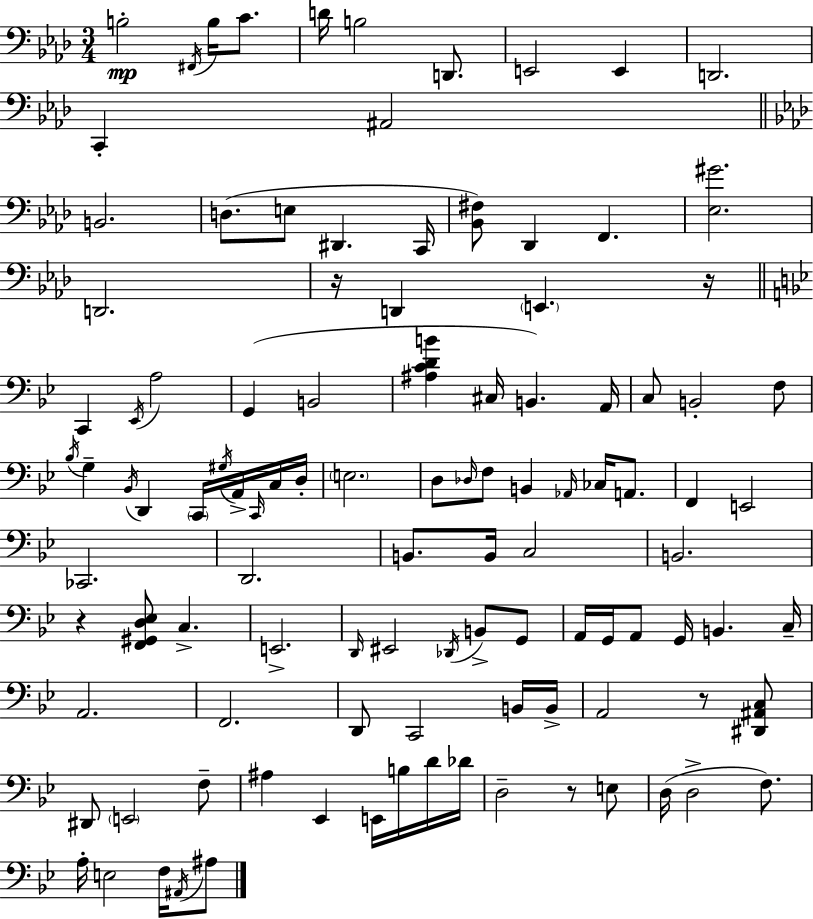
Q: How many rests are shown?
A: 5